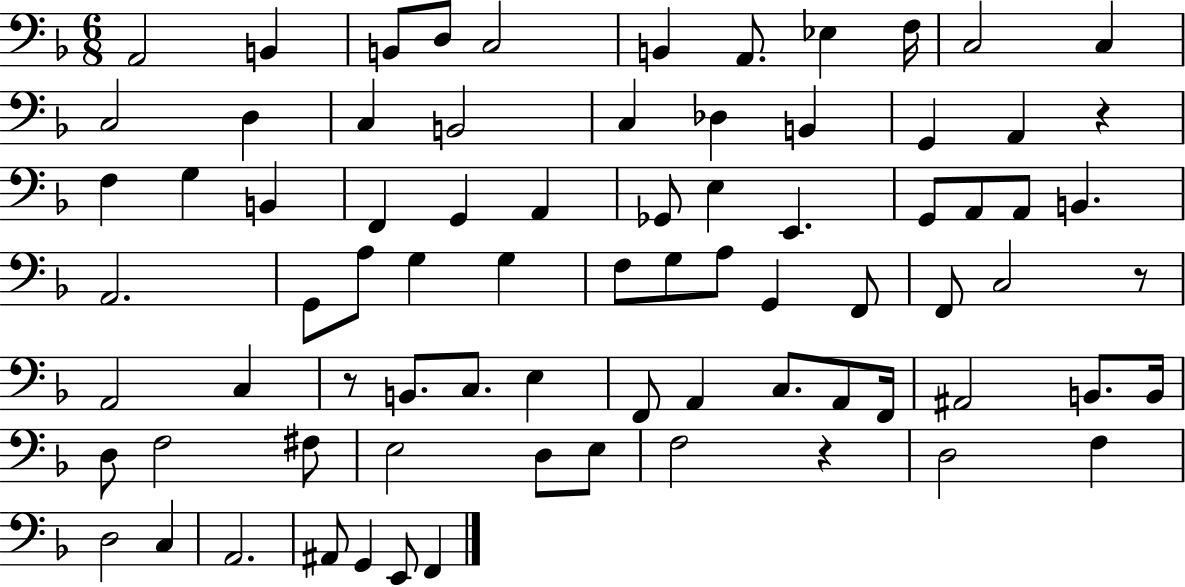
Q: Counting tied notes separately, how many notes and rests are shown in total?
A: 78